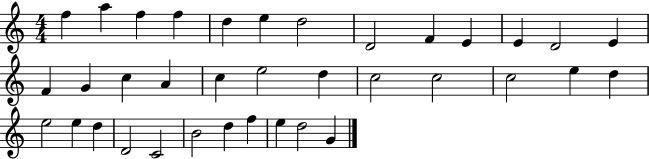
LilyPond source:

{
  \clef treble
  \numericTimeSignature
  \time 4/4
  \key c \major
  f''4 a''4 f''4 f''4 | d''4 e''4 d''2 | d'2 f'4 e'4 | e'4 d'2 e'4 | \break f'4 g'4 c''4 a'4 | c''4 e''2 d''4 | c''2 c''2 | c''2 e''4 d''4 | \break e''2 e''4 d''4 | d'2 c'2 | b'2 d''4 f''4 | e''4 d''2 g'4 | \break \bar "|."
}